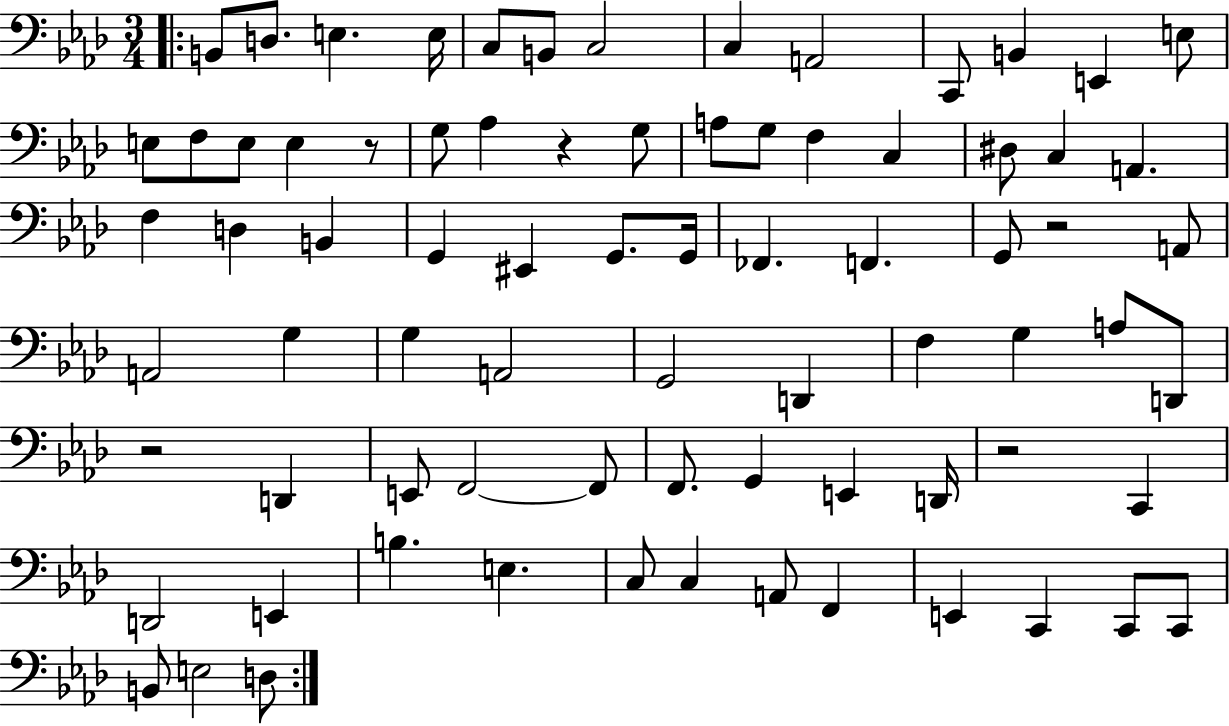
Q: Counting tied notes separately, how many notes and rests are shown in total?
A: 77